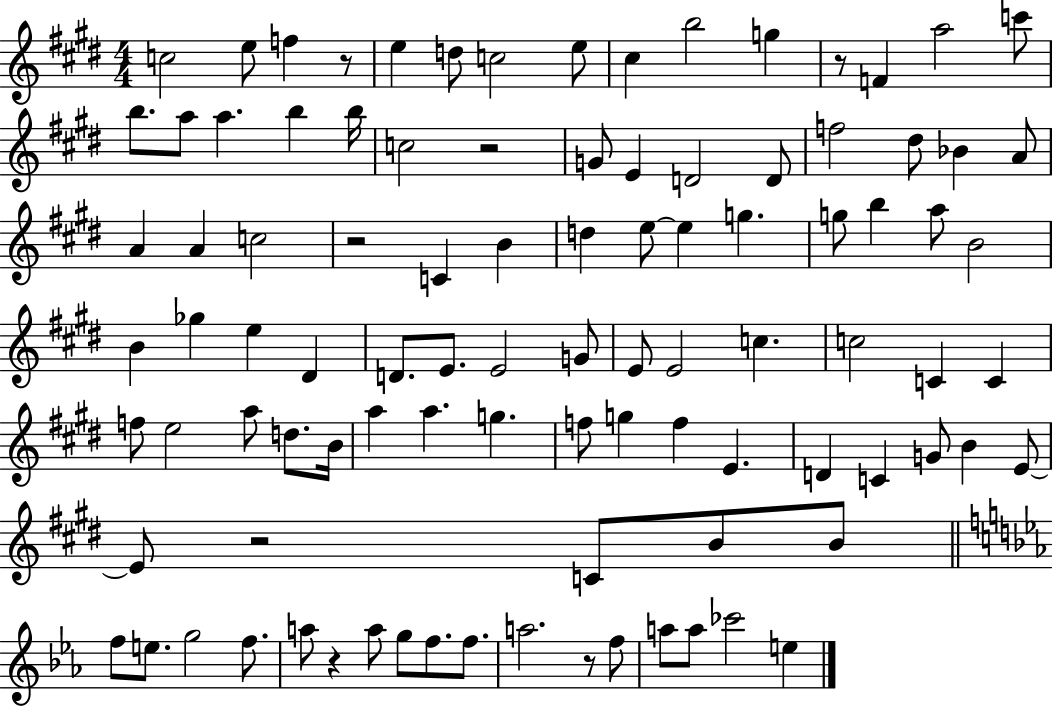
C5/h E5/e F5/q R/e E5/q D5/e C5/h E5/e C#5/q B5/h G5/q R/e F4/q A5/h C6/e B5/e. A5/e A5/q. B5/q B5/s C5/h R/h G4/e E4/q D4/h D4/e F5/h D#5/e Bb4/q A4/e A4/q A4/q C5/h R/h C4/q B4/q D5/q E5/e E5/q G5/q. G5/e B5/q A5/e B4/h B4/q Gb5/q E5/q D#4/q D4/e. E4/e. E4/h G4/e E4/e E4/h C5/q. C5/h C4/q C4/q F5/e E5/h A5/e D5/e. B4/s A5/q A5/q. G5/q. F5/e G5/q F5/q E4/q. D4/q C4/q G4/e B4/q E4/e E4/e R/h C4/e B4/e B4/e F5/e E5/e. G5/h F5/e. A5/e R/q A5/e G5/e F5/e. F5/e. A5/h. R/e F5/e A5/e A5/e Cb6/h E5/q